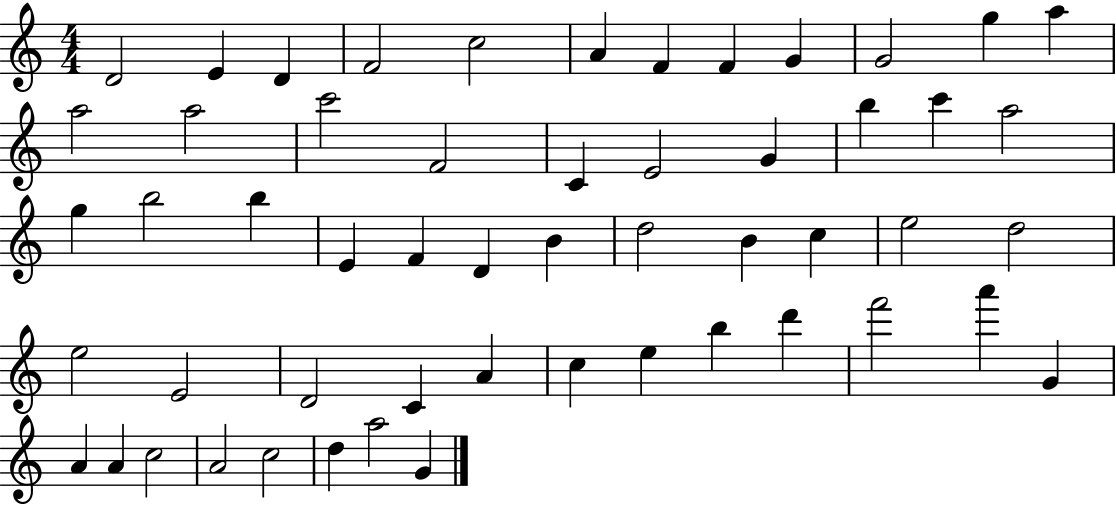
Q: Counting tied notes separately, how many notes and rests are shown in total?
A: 54